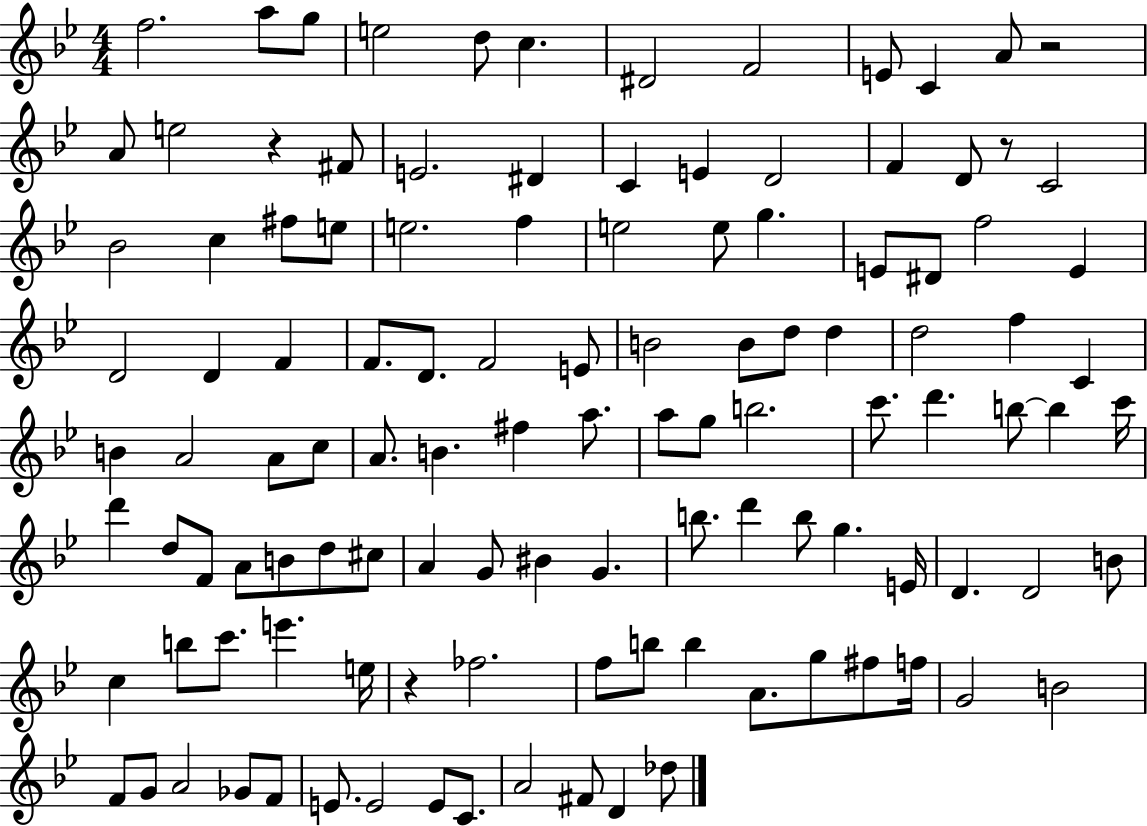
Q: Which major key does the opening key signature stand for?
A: Bb major